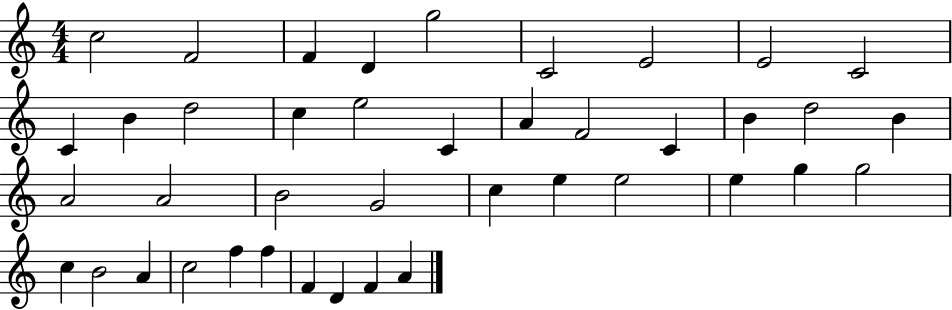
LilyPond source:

{
  \clef treble
  \numericTimeSignature
  \time 4/4
  \key c \major
  c''2 f'2 | f'4 d'4 g''2 | c'2 e'2 | e'2 c'2 | \break c'4 b'4 d''2 | c''4 e''2 c'4 | a'4 f'2 c'4 | b'4 d''2 b'4 | \break a'2 a'2 | b'2 g'2 | c''4 e''4 e''2 | e''4 g''4 g''2 | \break c''4 b'2 a'4 | c''2 f''4 f''4 | f'4 d'4 f'4 a'4 | \bar "|."
}